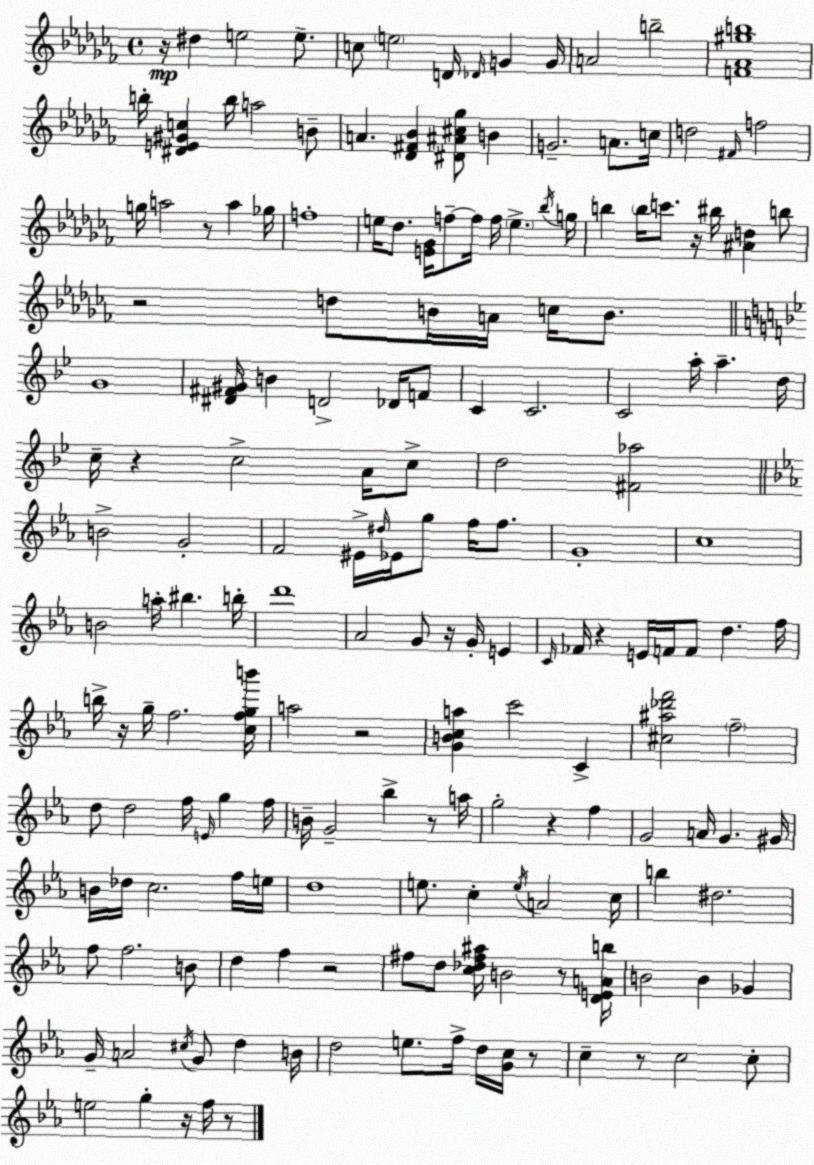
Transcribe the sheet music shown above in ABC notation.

X:1
T:
M:C
L:1/8
K:Abm
!mp!z/2 ^d2 =e4 !tenuto!=e3/2 | =c =e4 =D/2 {_D/2} =G2 =G/2 | =A4 !tenuto!=b4 | [=FA^g=b]8 |
.=b/2 [^D=E^G=c]2 =b/2 =a4 !tenuto!=B | =A3 [D^FB]2 [^D^A^cg] =B2 | !tenuto!=G6 =A3/2 =c/2 | =d4 {^F/2} =f4 |
=g/2 =a4 z =a2 _g/2 | .=f8 | =e/2 d3/2 [=EG]/2 !tenuto!=f- =f/2 =f/2 !accent!=e3 {/b/2} =g/2 | =b2 =b/2 =c'3/2 z/2 ^b/2 [^A=d]2 =b |
z4 =d =B/2 =A/2 =c/2 =B3/2 ||
K:Gm
G8 | [^D^F^G]/2 =B2 !accent!=D4 _D/2 =F | C2 C6 | C4 .a/2 !tenuto!a3 d/2 |
!tenuto!c/2 z2 !accent!c4 A/2 !accent!c | d4 [^F_a]4 ||
K:Eb
!accent!=B4 .G4 | F4 !accent!^E/2 {^d/2} _E/2 g f/2 f3/2 | .G8 | c8 |
=B4 .=a/2 ^b3 .=b/2 | d'8 | A4 G z/2 .G/2 =E2 | {C/2} _F/2 z2 =E/2 =F/2 =F d3 =f/2 |
!accent!=b/2 z/2 !tenuto!g/2 f6 [cfg=b']/2 | =a4 z4 | [G=Bc=a]2 c'4 !accent!C2 | [^c^a_d'f']4 !tenuto!f4 |
d d4 f/2 {=E/2} g2 f/2 | !tenuto!=B/2 !tenuto!G4 !accent!_b2 z =a/2 | .g4 z2 f2 | G4 =A/2 G3 ^G/2 |
=B/2 _d/2 c6 f/2 =e/2 | d8 | =e3/2 .c2 {/=e/2} =A4 c/2 | =b2 ^d6 |
f f6 =B | d2 f2 z4 | ^f d [c_d^f^a]/2 =B4 z [=D=E=A=b]/2 | =B4 =B2 _G2 |
!tenuto!G/2 =A4 {/^c/2} G d2 =B/2 | d4 =e3/2 !accent!f/2 d/2 [Gc]/2 z | !tenuto!c2 z c4 .c | =e4 .g2 z/2 f/2 z |]